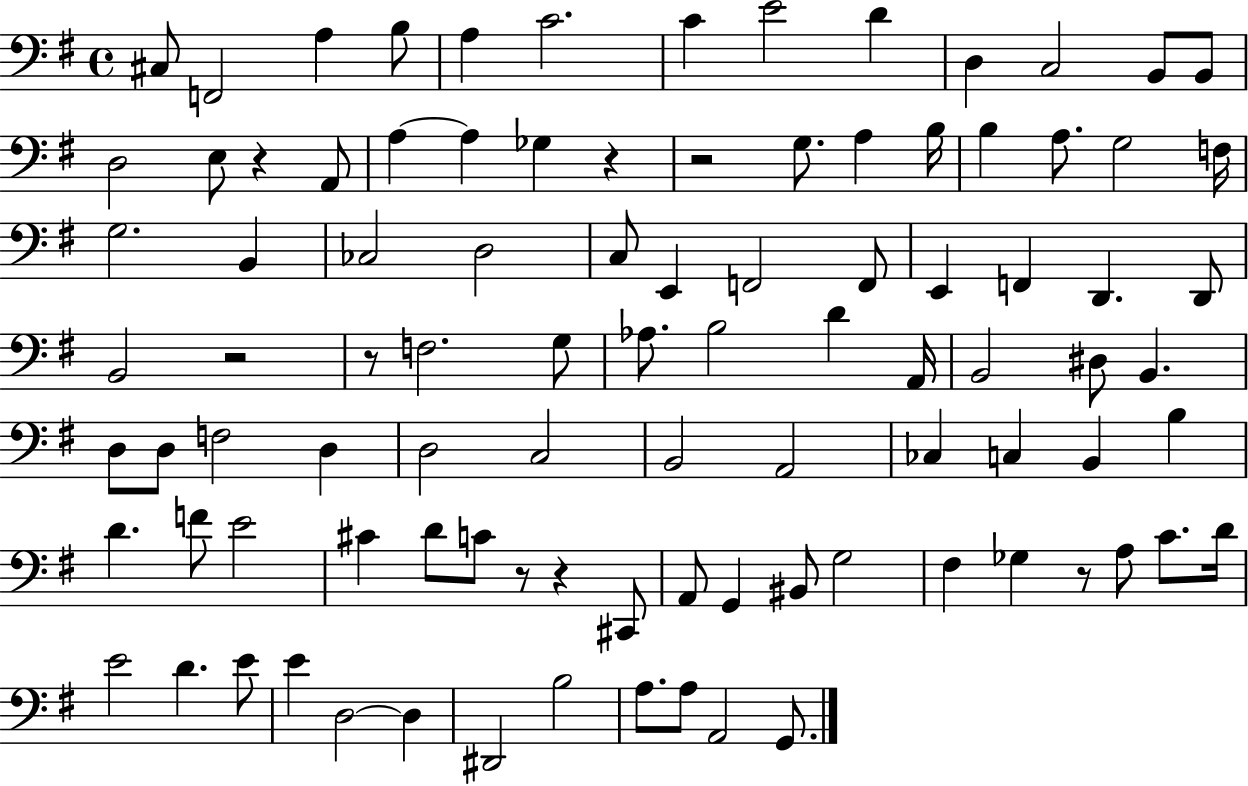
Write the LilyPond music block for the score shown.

{
  \clef bass
  \time 4/4
  \defaultTimeSignature
  \key g \major
  cis8 f,2 a4 b8 | a4 c'2. | c'4 e'2 d'4 | d4 c2 b,8 b,8 | \break d2 e8 r4 a,8 | a4~ a4 ges4 r4 | r2 g8. a4 b16 | b4 a8. g2 f16 | \break g2. b,4 | ces2 d2 | c8 e,4 f,2 f,8 | e,4 f,4 d,4. d,8 | \break b,2 r2 | r8 f2. g8 | aes8. b2 d'4 a,16 | b,2 dis8 b,4. | \break d8 d8 f2 d4 | d2 c2 | b,2 a,2 | ces4 c4 b,4 b4 | \break d'4. f'8 e'2 | cis'4 d'8 c'8 r8 r4 cis,8 | a,8 g,4 bis,8 g2 | fis4 ges4 r8 a8 c'8. d'16 | \break e'2 d'4. e'8 | e'4 d2~ d4 | dis,2 b2 | a8. a8 a,2 g,8. | \break \bar "|."
}